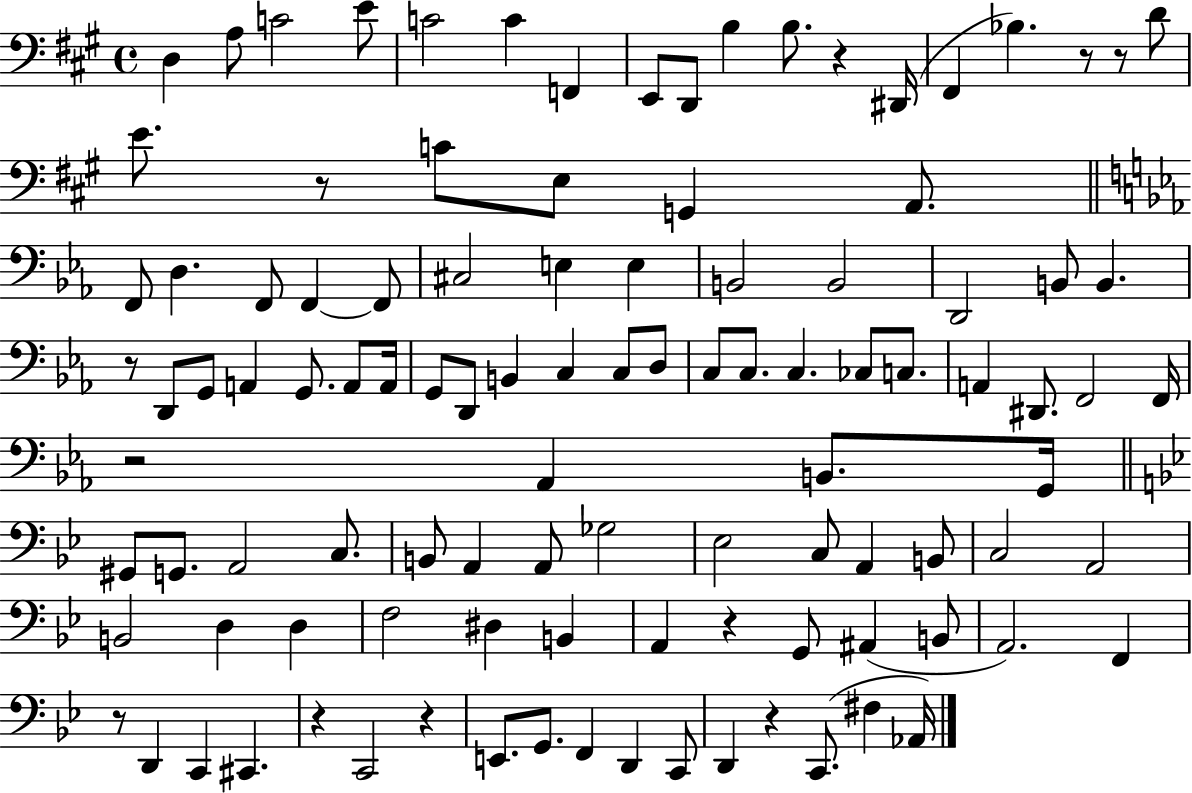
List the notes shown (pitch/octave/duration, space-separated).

D3/q A3/e C4/h E4/e C4/h C4/q F2/q E2/e D2/e B3/q B3/e. R/q D#2/s F#2/q Bb3/q. R/e R/e D4/e E4/e. R/e C4/e E3/e G2/q A2/e. F2/e D3/q. F2/e F2/q F2/e C#3/h E3/q E3/q B2/h B2/h D2/h B2/e B2/q. R/e D2/e G2/e A2/q G2/e. A2/e A2/s G2/e D2/e B2/q C3/q C3/e D3/e C3/e C3/e. C3/q. Cb3/e C3/e. A2/q D#2/e. F2/h F2/s R/h Ab2/q B2/e. G2/s G#2/e G2/e. A2/h C3/e. B2/e A2/q A2/e Gb3/h Eb3/h C3/e A2/q B2/e C3/h A2/h B2/h D3/q D3/q F3/h D#3/q B2/q A2/q R/q G2/e A#2/q B2/e A2/h. F2/q R/e D2/q C2/q C#2/q. R/q C2/h R/q E2/e. G2/e. F2/q D2/q C2/e D2/q R/q C2/e. F#3/q Ab2/s